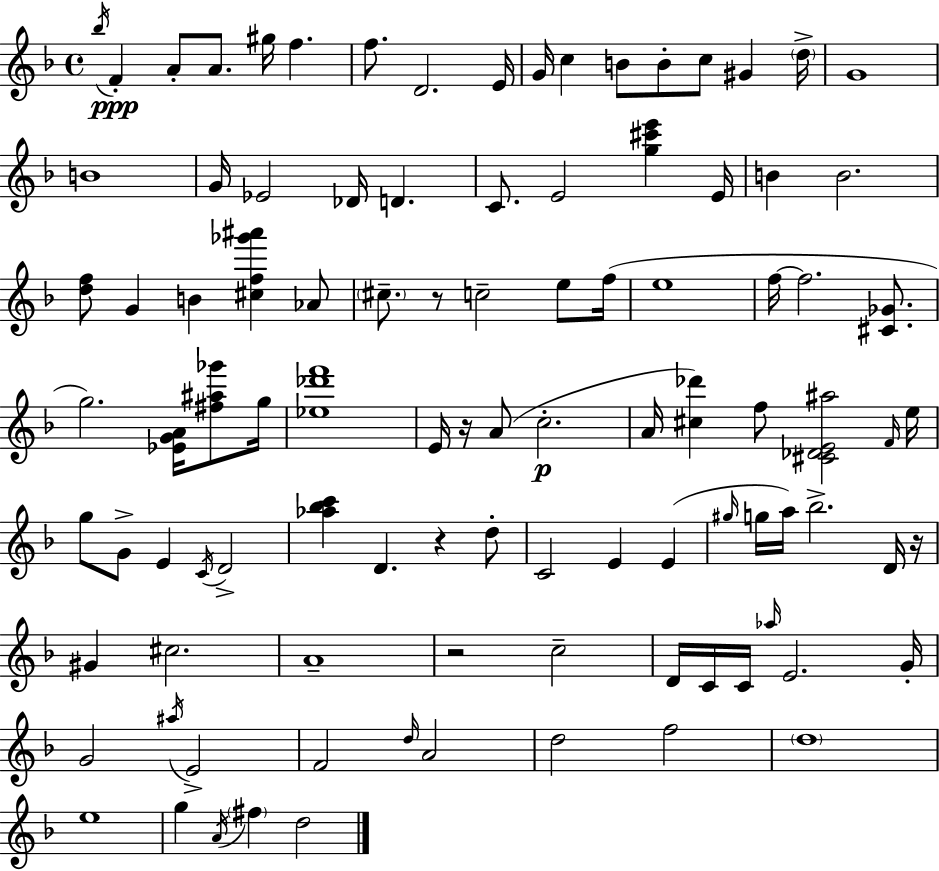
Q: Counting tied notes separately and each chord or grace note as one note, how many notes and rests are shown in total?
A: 100